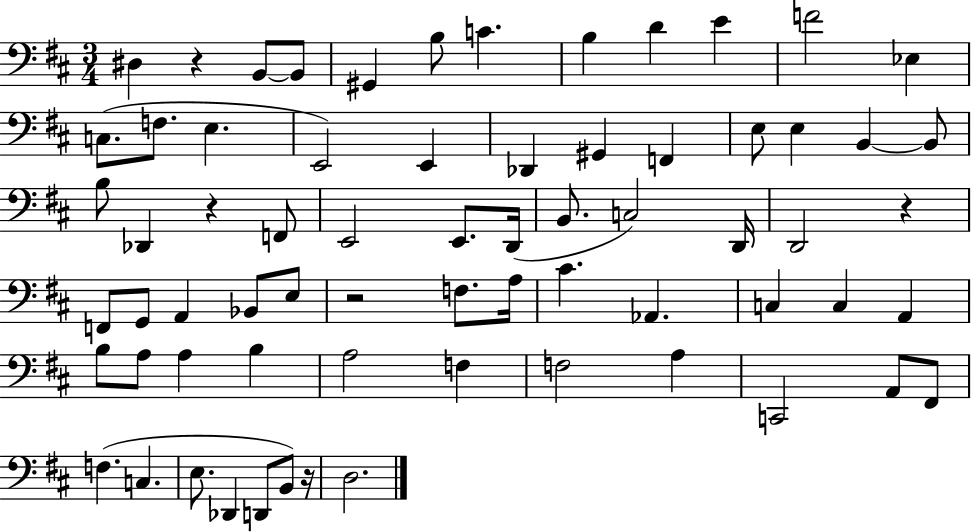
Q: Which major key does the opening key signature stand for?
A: D major